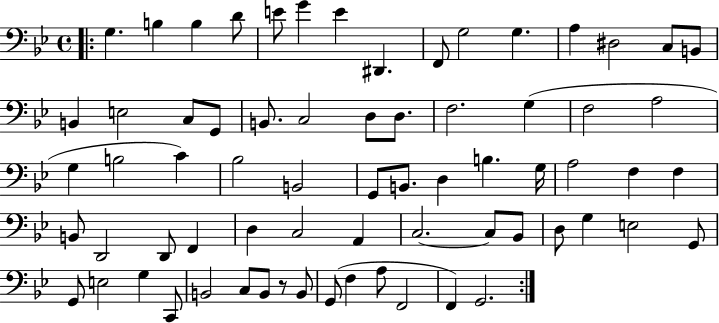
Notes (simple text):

G3/q. B3/q B3/q D4/e E4/e G4/q E4/q D#2/q. F2/e G3/h G3/q. A3/q D#3/h C3/e B2/e B2/q E3/h C3/e G2/e B2/e. C3/h D3/e D3/e. F3/h. G3/q F3/h A3/h G3/q B3/h C4/q Bb3/h B2/h G2/e B2/e. D3/q B3/q. G3/s A3/h F3/q F3/q B2/e D2/h D2/e F2/q D3/q C3/h A2/q C3/h. C3/e Bb2/e D3/e G3/q E3/h G2/e G2/e E3/h G3/q C2/e B2/h C3/e B2/e R/e B2/e G2/e F3/q A3/e F2/h F2/q G2/h.